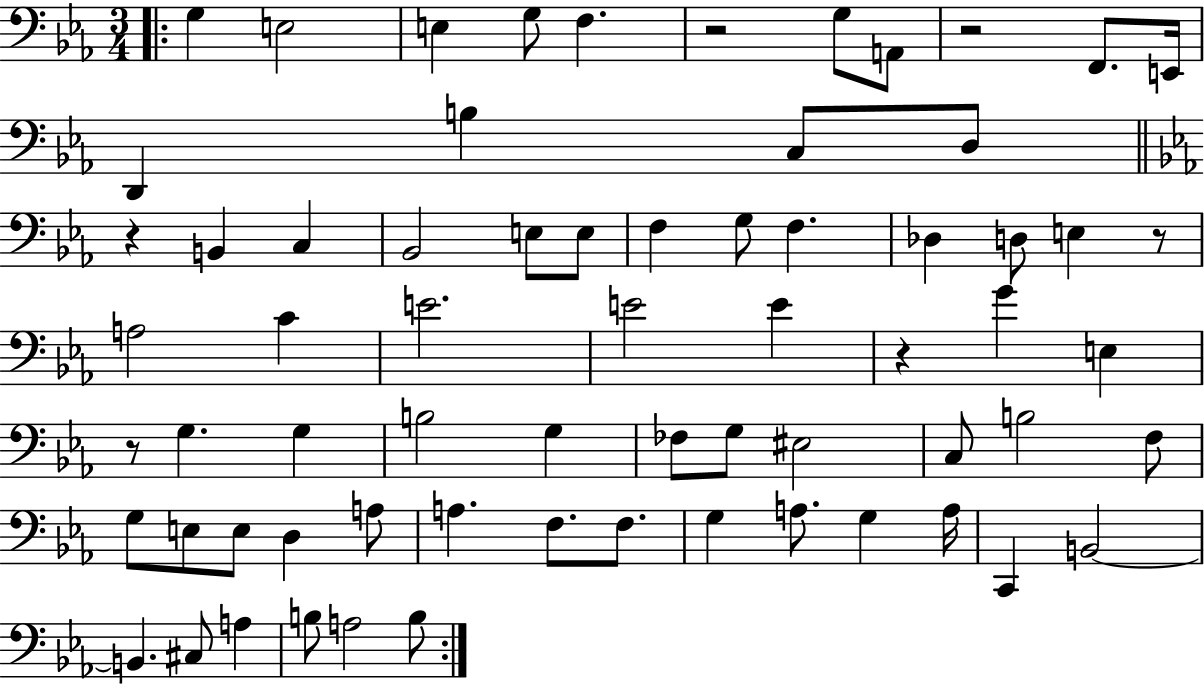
G3/q E3/h E3/q G3/e F3/q. R/h G3/e A2/e R/h F2/e. E2/s D2/q B3/q C3/e D3/e R/q B2/q C3/q Bb2/h E3/e E3/e F3/q G3/e F3/q. Db3/q D3/e E3/q R/e A3/h C4/q E4/h. E4/h E4/q R/q G4/q E3/q R/e G3/q. G3/q B3/h G3/q Fb3/e G3/e E#3/h C3/e B3/h F3/e G3/e E3/e E3/e D3/q A3/e A3/q. F3/e. F3/e. G3/q A3/e. G3/q A3/s C2/q B2/h B2/q. C#3/e A3/q B3/e A3/h B3/e